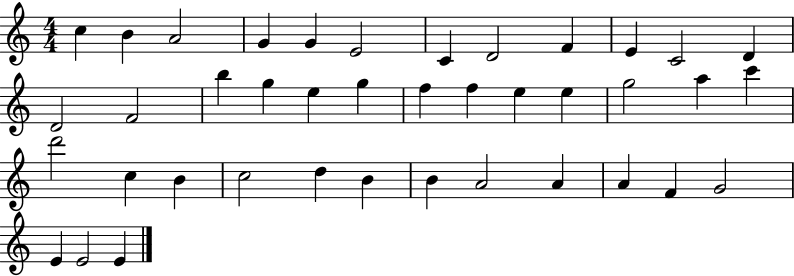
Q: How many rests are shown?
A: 0